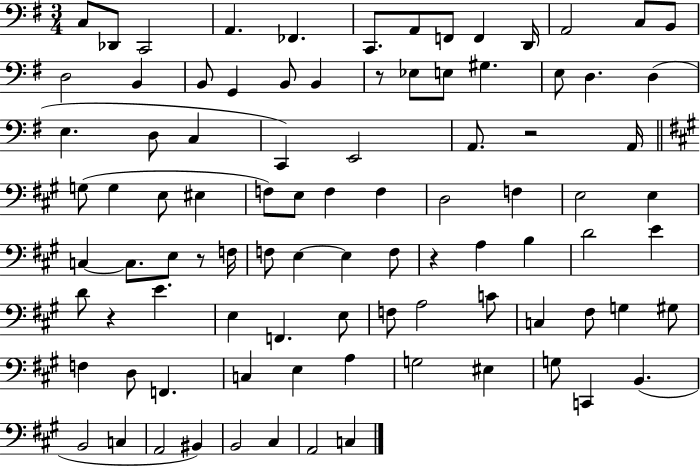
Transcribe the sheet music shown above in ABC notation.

X:1
T:
M:3/4
L:1/8
K:G clef=bass
C, _D,, C,,4 | A,,3 _F,,3 | C,,3/2 A,, =F,, =F,,2 D,,/2 | A,,4 C, B,, |
D,4 B,,2 | B,, G,,2 B,, B,,2 | z _E, =E, ^G,3 | E, D,3 (D,2 |
E,3 D, C,2 | C,,2) E,,4 | A,,3/2 z4 A,,/2 ||
K:A clef=bass
(=G, =G,2 E, ^E,2 | =F,) E, =F,2 =F,2 | D,4 =F,2 | E,4 E,2 |
=C,2- =C,3/2 E, z =F,/2 | =F, E,2- E,2 =F, | z2 A,2 B,2 | D4 E2 |
D z2 E3 | E,2 =F,,3 E, | =F, A,4 =C | =C,2 F, =G,2 ^G, |
=F,2 D, =F,,3 | =C,2 E,2 A,2 | =G,4 ^E,2 | =G, =C,,2 (B,,3 |
B,,4 =C,2 | A,,4 ^B,,2) | B,,4 C,2 | A,,4 =C,2 |]